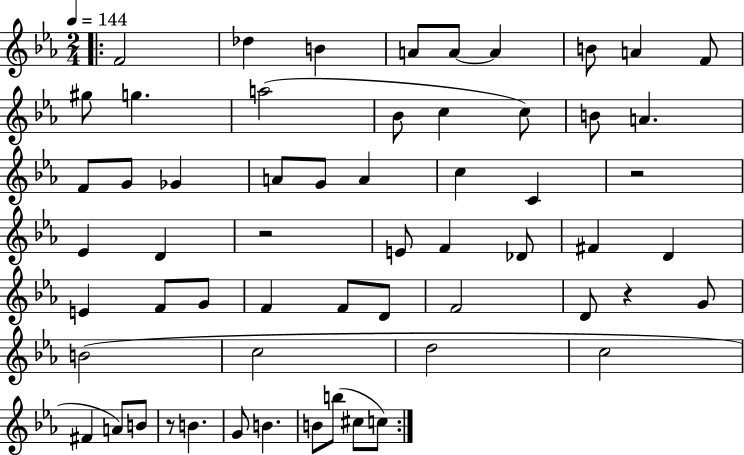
F4/h Db5/q B4/q A4/e A4/e A4/q B4/e A4/q F4/e G#5/e G5/q. A5/h Bb4/e C5/q C5/e B4/e A4/q. F4/e G4/e Gb4/q A4/e G4/e A4/q C5/q C4/q R/h Eb4/q D4/q R/h E4/e F4/q Db4/e F#4/q D4/q E4/q F4/e G4/e F4/q F4/e D4/e F4/h D4/e R/q G4/e B4/h C5/h D5/h C5/h F#4/q A4/e B4/e R/e B4/q. G4/e B4/q. B4/e B5/e C#5/e C5/e